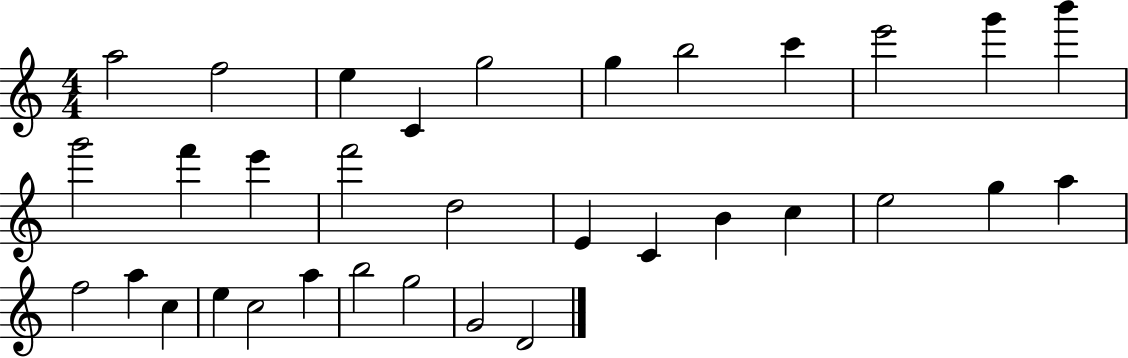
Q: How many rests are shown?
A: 0